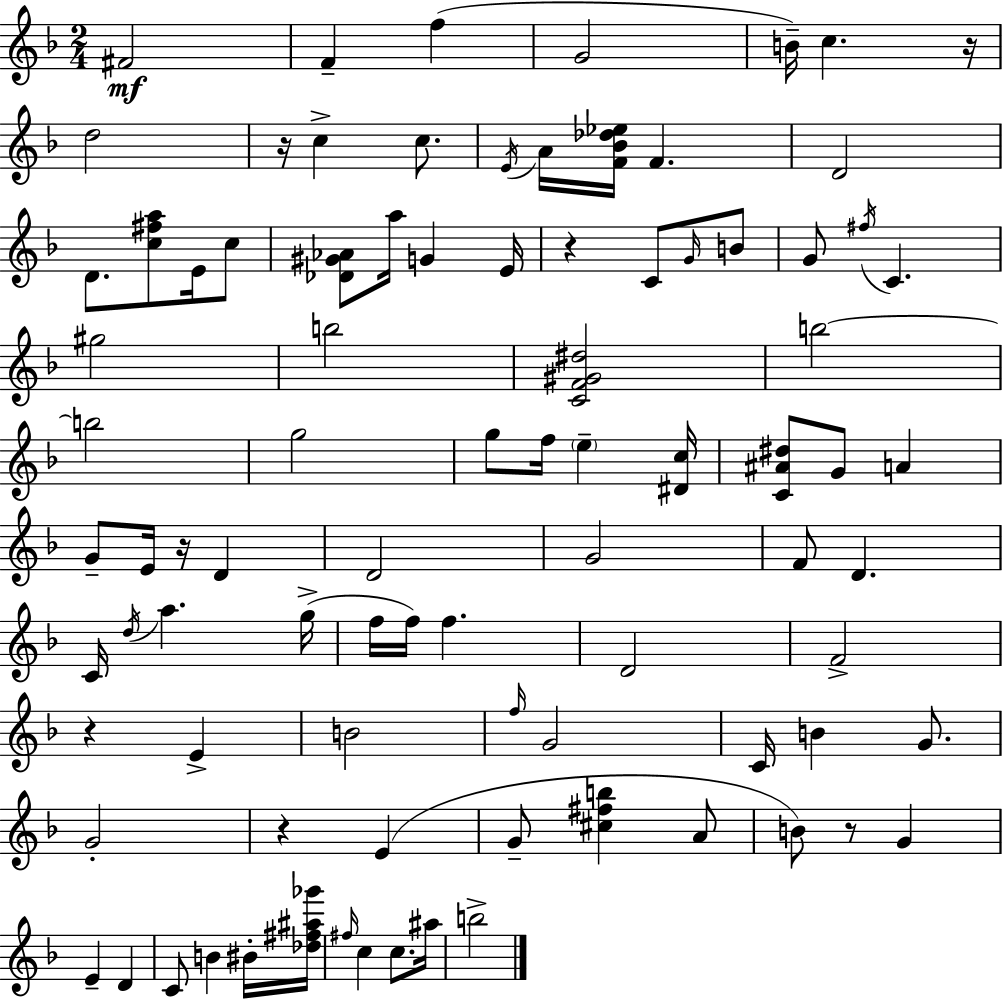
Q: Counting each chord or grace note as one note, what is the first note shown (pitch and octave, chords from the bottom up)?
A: F#4